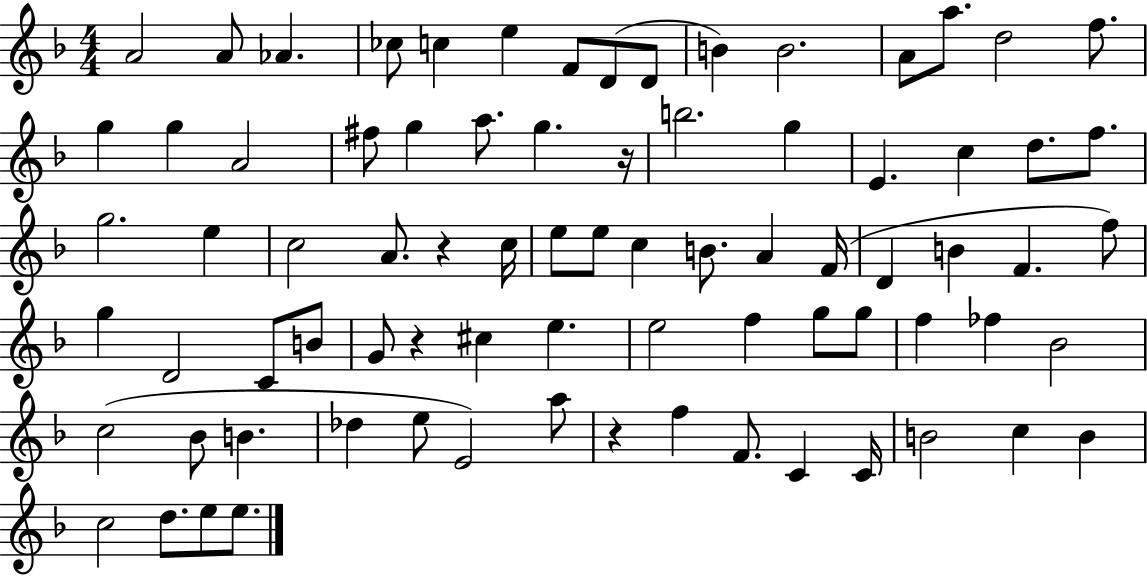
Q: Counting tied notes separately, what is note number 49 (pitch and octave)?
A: C#5